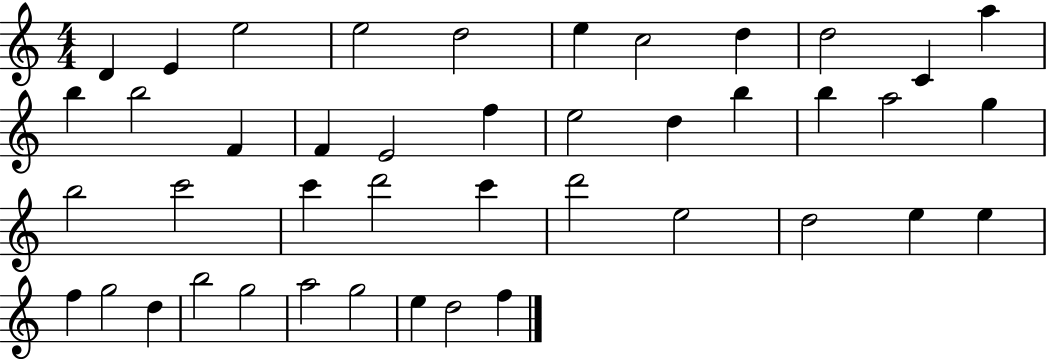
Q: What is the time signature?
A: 4/4